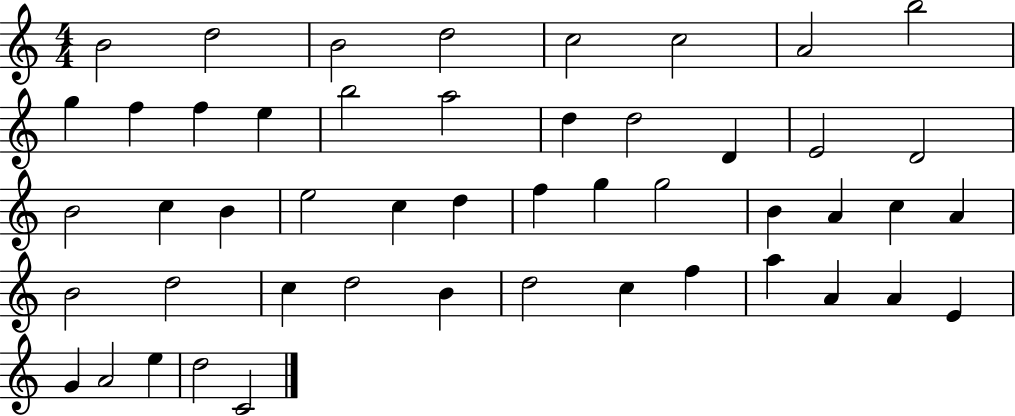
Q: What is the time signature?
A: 4/4